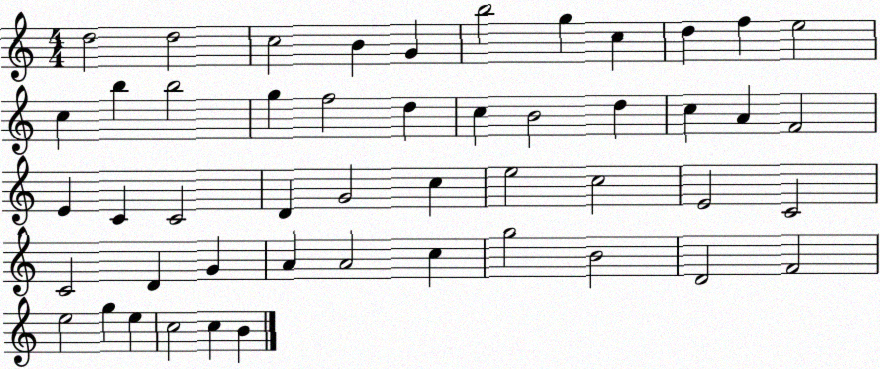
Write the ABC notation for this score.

X:1
T:
M:4/4
L:1/8
K:C
d4 d4 | c4 B2 G2 | b4 g2 c2 | d2 f2 e4 |
c2 b2 b4 | g2 f4 d2 | c2 B4 d2 | c2 A2 F4 |
E2 C2 C4 | D2 G4 c2 | e4 c4 | E4 C4 |
C4 D2 G2 | A2 A4 c2 | g4 B4 | D4 F4 |
e4 g2 e2 | c4 c2 B2 |]